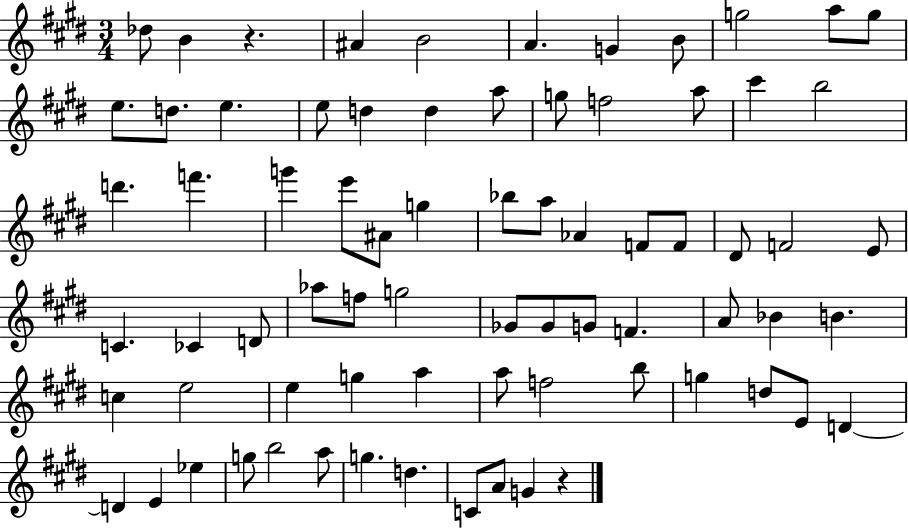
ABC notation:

X:1
T:
M:3/4
L:1/8
K:E
_d B2 z3 | ^A2 B4 | A3 =G2 B | =g4 a =g |
e3/2 =d3/2 e3 | e =d2 =d2 a | =g =f4 a | c'2 b4 |
=d'3 =f'3 | =g'2 e' ^A =g2 | _b a _A2 =F =F | D =F4 E |
=C3 _C2 =D | _a =f =g4 | _G _G =G =F3 | A _B2 =B3 |
=c2 e4 | e2 =g2 a2 | a =f4 b | =g2 =d E =D2- |
=D2 E2 _e2 | =g b4 a | =g3 =d3 | =C A =G2 z2 |]